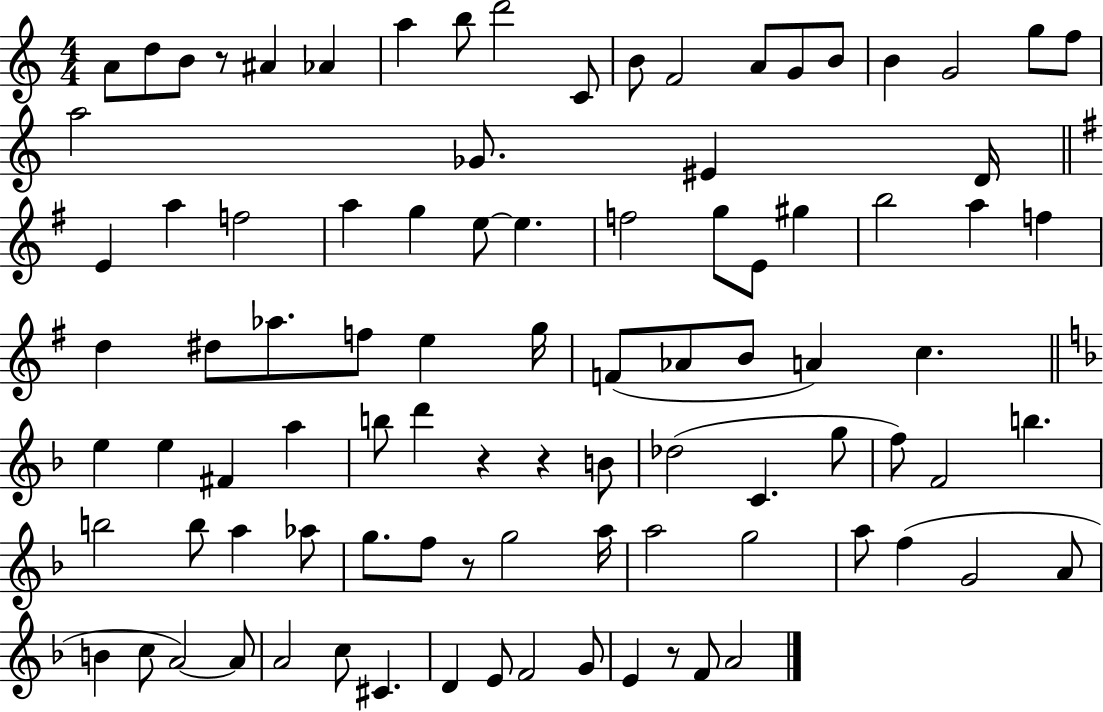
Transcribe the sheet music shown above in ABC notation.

X:1
T:
M:4/4
L:1/8
K:C
A d B z ^A2 _A2 | a2 b d'4 C | B F4 A G B | B2 G4 g f |
a4 _G3/2 ^E2 D/2 ||
K:G
E2 a2 =f4 | a2 g2 e- e3 | =f4 g E ^g2 | b4 a2 =f2 |
d2 ^d _a3/2 =f e2 g/2 | (=F _A B =A2) c3 ||
K:Dm
e2 e2 ^F2 a2 | =b d'2 z2 z2 =B | (_d4 C3 g | f) F4 =b3 |
=b4 =b a2 _a | g3/2 f z g4 a/2 | a4 g4 | a (f2 G4 A |
=B2 c A4-) A | A4 c ^C3 | D2 E F4 G | E2 z F A4 |]